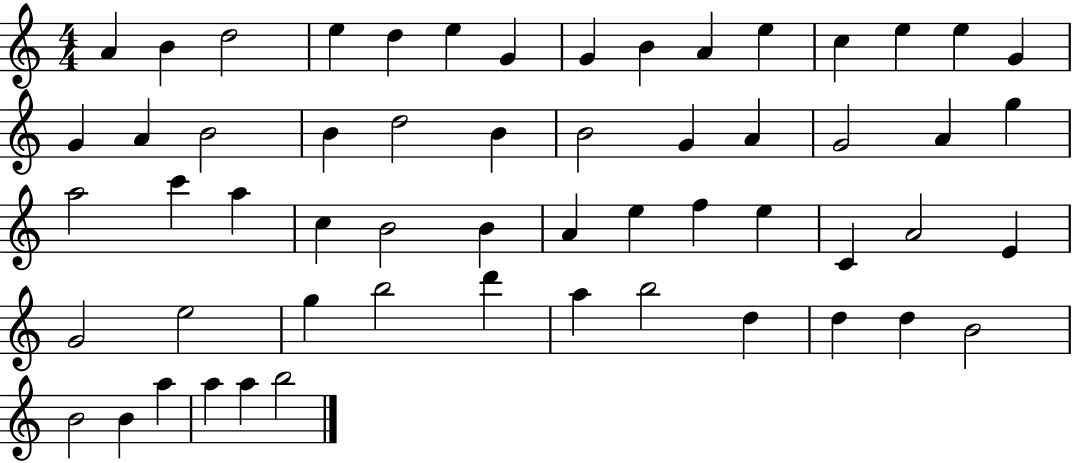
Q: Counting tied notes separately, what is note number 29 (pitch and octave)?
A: C6